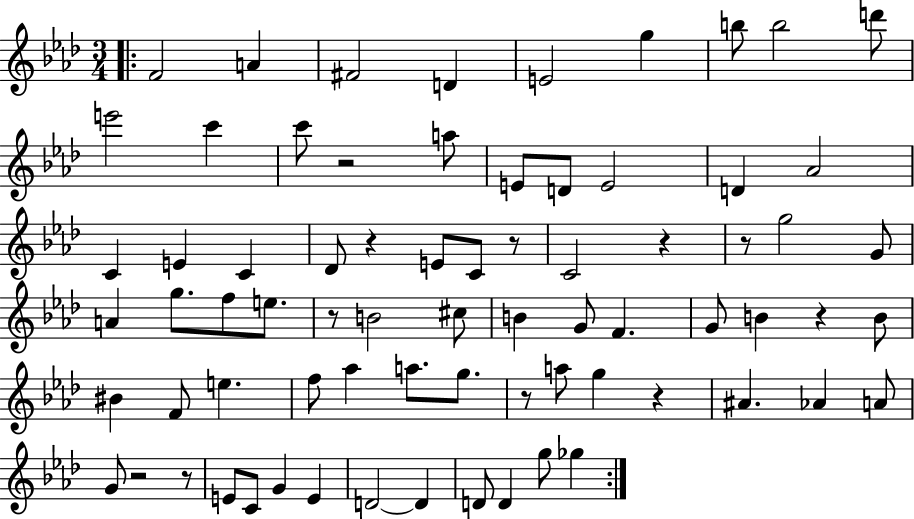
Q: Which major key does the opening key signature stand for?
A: Ab major